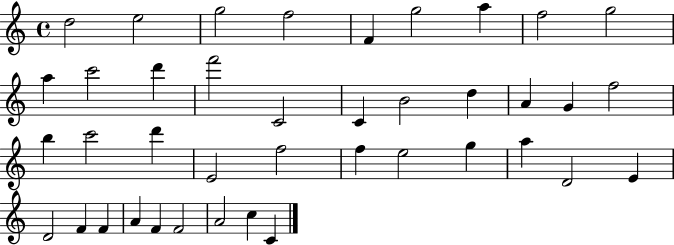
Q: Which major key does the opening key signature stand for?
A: C major